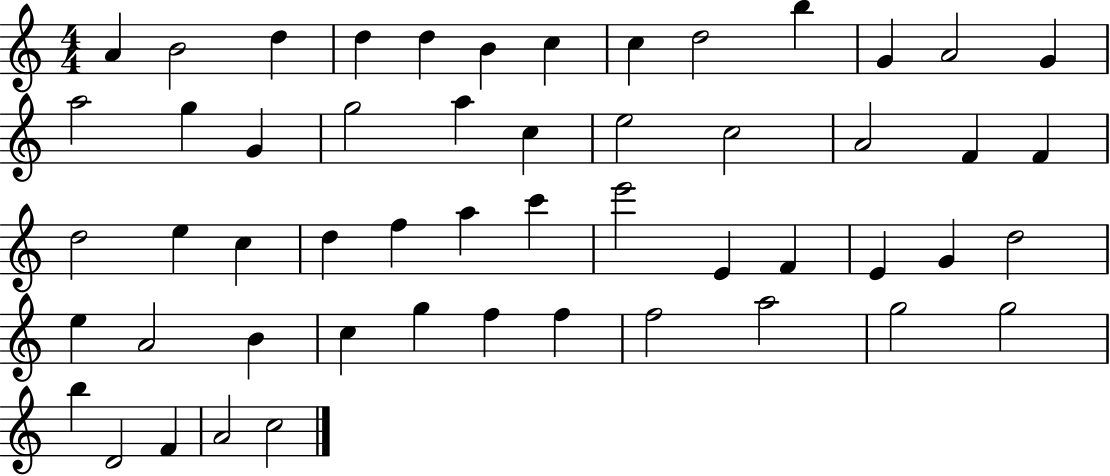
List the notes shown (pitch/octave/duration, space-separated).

A4/q B4/h D5/q D5/q D5/q B4/q C5/q C5/q D5/h B5/q G4/q A4/h G4/q A5/h G5/q G4/q G5/h A5/q C5/q E5/h C5/h A4/h F4/q F4/q D5/h E5/q C5/q D5/q F5/q A5/q C6/q E6/h E4/q F4/q E4/q G4/q D5/h E5/q A4/h B4/q C5/q G5/q F5/q F5/q F5/h A5/h G5/h G5/h B5/q D4/h F4/q A4/h C5/h